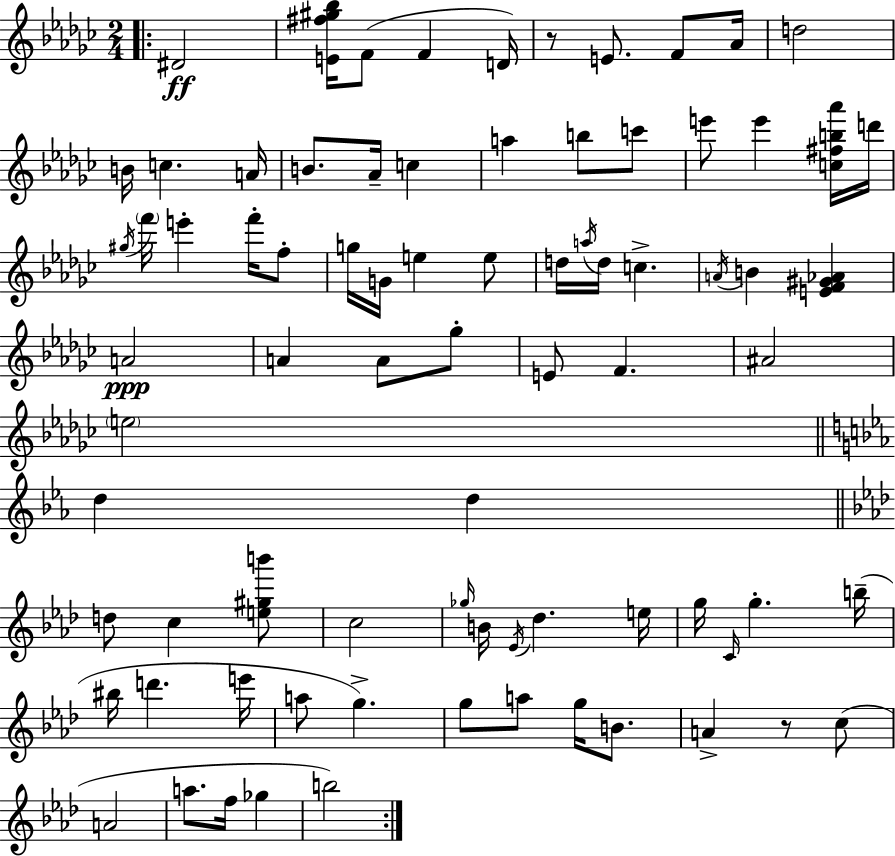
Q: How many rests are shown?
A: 2